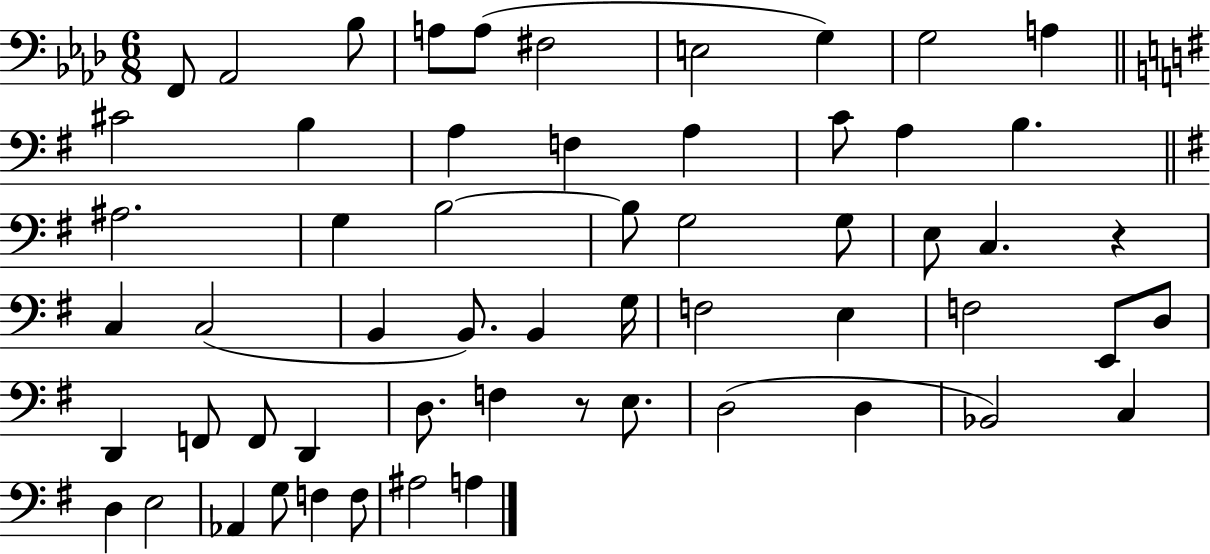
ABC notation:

X:1
T:
M:6/8
L:1/8
K:Ab clef=bass
F,, A,,4 B, | =A, (=A, ^F,4 | =E,4 G,2) | G,4 =A,2 ||
K:G clef=bass
^C4 B,2 | A,2 =F,2 A,2 | C A,2 B,3 ||
K:Em clef=bass
^A,6 | G,2 B,4- | B, G,4 G, | E, C,3 z2 |
C,2 (C,4 | B,,2 B,,3/2) B,,2 G,/2 | =F,4 E,2 | =F,4 E,, D, |
D,,2 =F,, =F,, D,,2 | D,3/2 =F,2 z E,3/2 | (D,4 D,2 | _B,,4) C,2 |
D,2 E,4 | _A,,2 G, =F,2 =F, | ^A,4 =A,2 |]